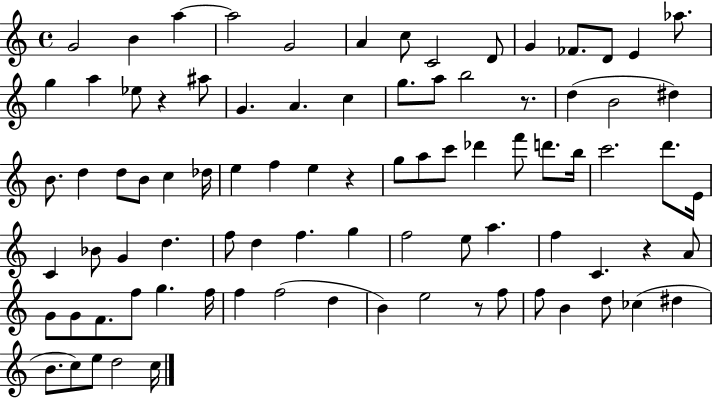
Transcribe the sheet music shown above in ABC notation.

X:1
T:
M:C
L:1/8
K:C
G4 B2 a2- | a4 G4 | A2 c C4 D | G2 _F3/2 D E2 _a3/2 |
g2 a2 _e z2 ^a | G3 A3 c2 | g3/2 a b4 z3/2 | (d2 B4 ^d2) |
B3/2 d2 d B c2 _d/2 | e2 f2 e2 z2 | g a c' _d'2 f' =d'3/2 b/2 | c'6 d'3/2 E/2 |
C2 _B G2 d3 | f d2 f3 g2 | f4 e a3 | f2 C3 z2 A |
G G F3/2 f g3 f/2 | f2 (f4 d2 | B2) e4 z f | f B2 d (_c2 ^d2 |
B3/2 c) e d4 c/2 |]